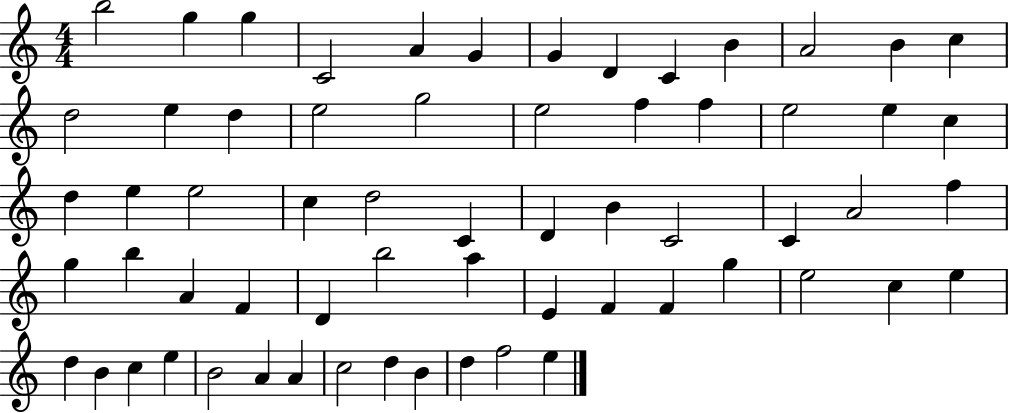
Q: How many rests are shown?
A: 0